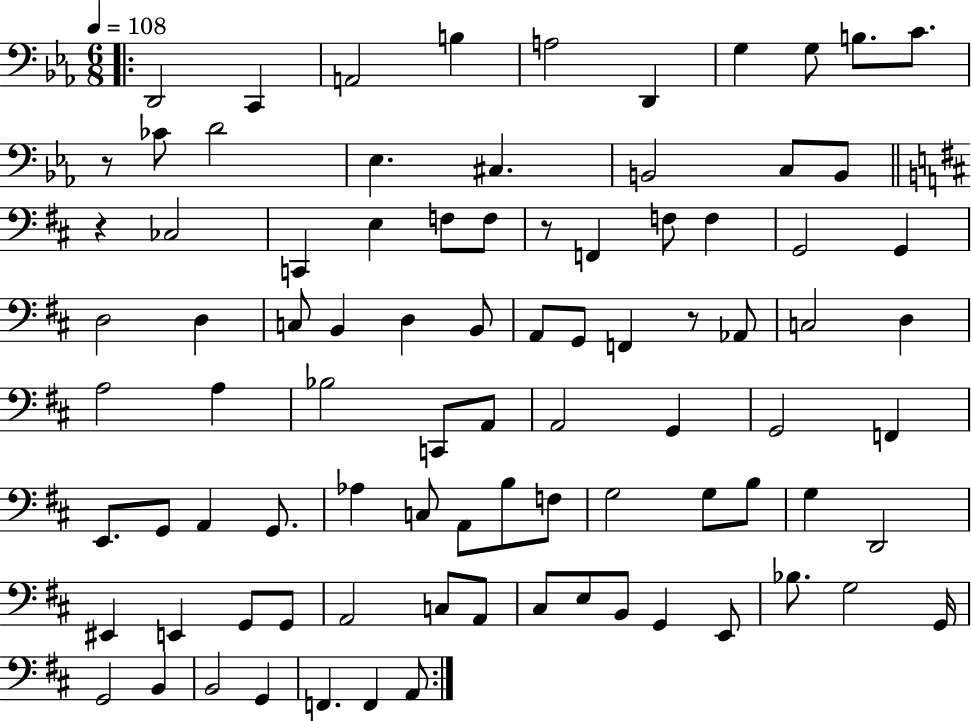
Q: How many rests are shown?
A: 4